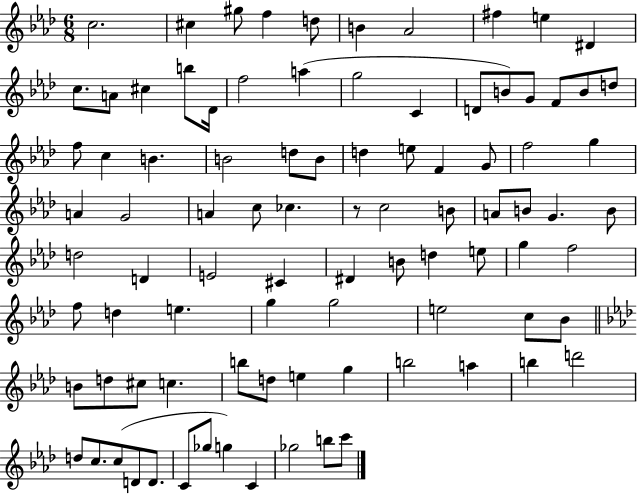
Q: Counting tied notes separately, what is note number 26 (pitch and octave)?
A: F5